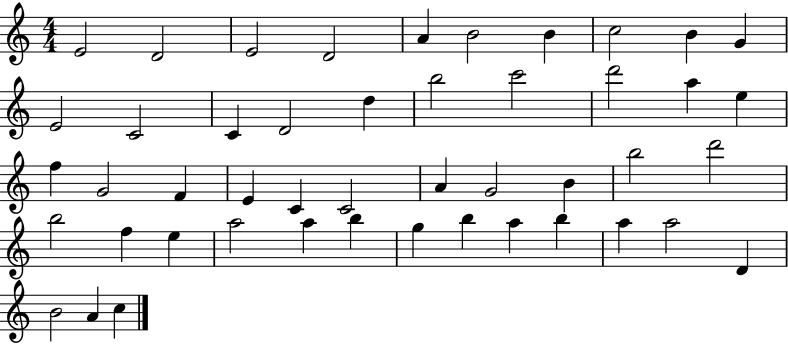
E4/h D4/h E4/h D4/h A4/q B4/h B4/q C5/h B4/q G4/q E4/h C4/h C4/q D4/h D5/q B5/h C6/h D6/h A5/q E5/q F5/q G4/h F4/q E4/q C4/q C4/h A4/q G4/h B4/q B5/h D6/h B5/h F5/q E5/q A5/h A5/q B5/q G5/q B5/q A5/q B5/q A5/q A5/h D4/q B4/h A4/q C5/q